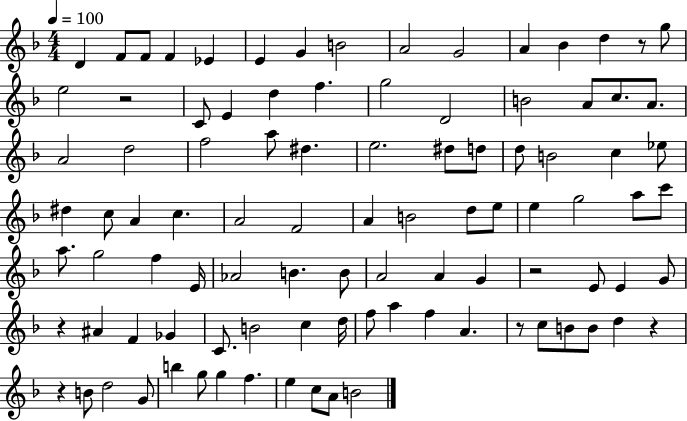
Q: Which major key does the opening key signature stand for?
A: F major